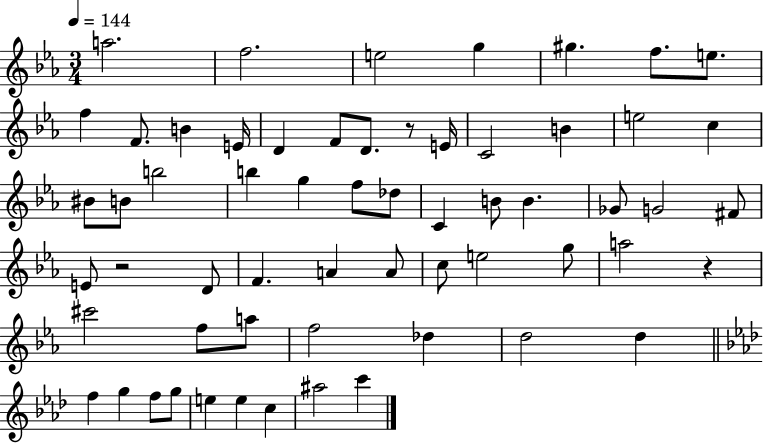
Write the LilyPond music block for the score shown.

{
  \clef treble
  \numericTimeSignature
  \time 3/4
  \key ees \major
  \tempo 4 = 144
  a''2. | f''2. | e''2 g''4 | gis''4. f''8. e''8. | \break f''4 f'8. b'4 e'16 | d'4 f'8 d'8. r8 e'16 | c'2 b'4 | e''2 c''4 | \break bis'8 b'8 b''2 | b''4 g''4 f''8 des''8 | c'4 b'8 b'4. | ges'8 g'2 fis'8 | \break e'8 r2 d'8 | f'4. a'4 a'8 | c''8 e''2 g''8 | a''2 r4 | \break cis'''2 f''8 a''8 | f''2 des''4 | d''2 d''4 | \bar "||" \break \key f \minor f''4 g''4 f''8 g''8 | e''4 e''4 c''4 | ais''2 c'''4 | \bar "|."
}